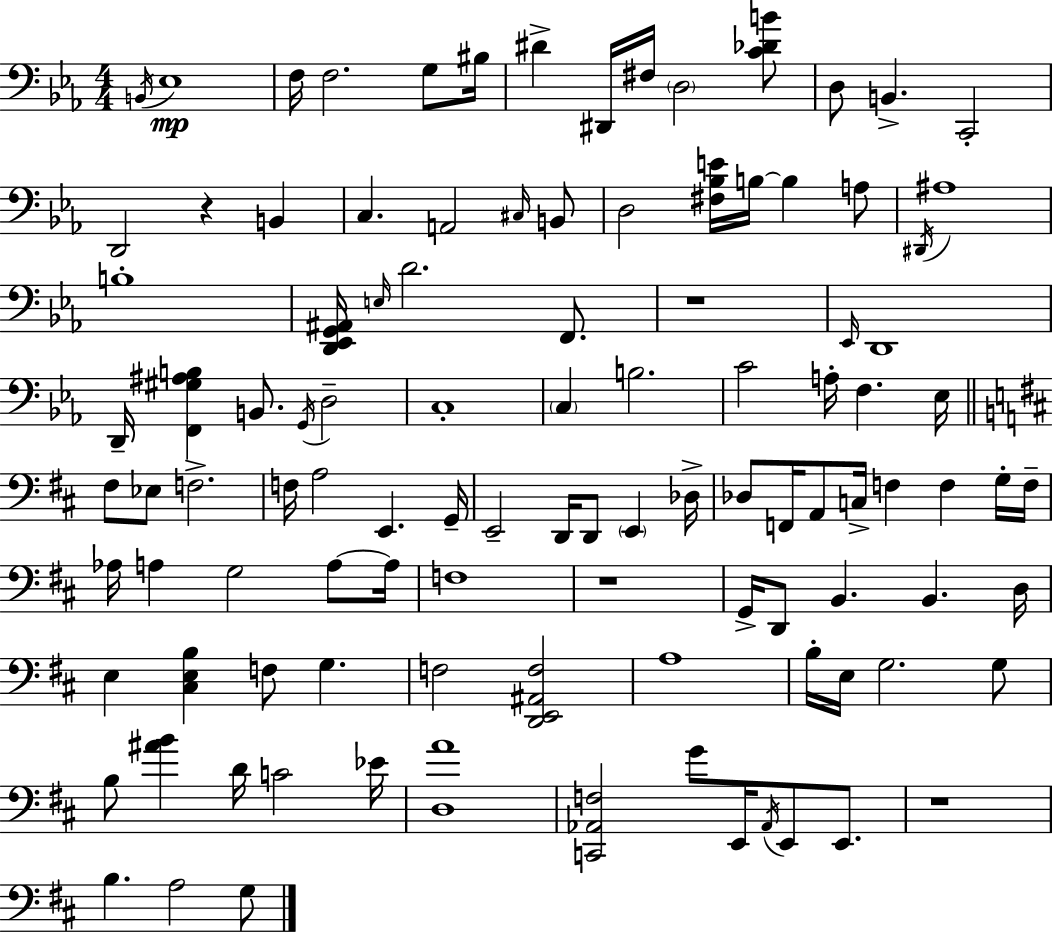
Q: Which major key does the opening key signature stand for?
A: Eb major